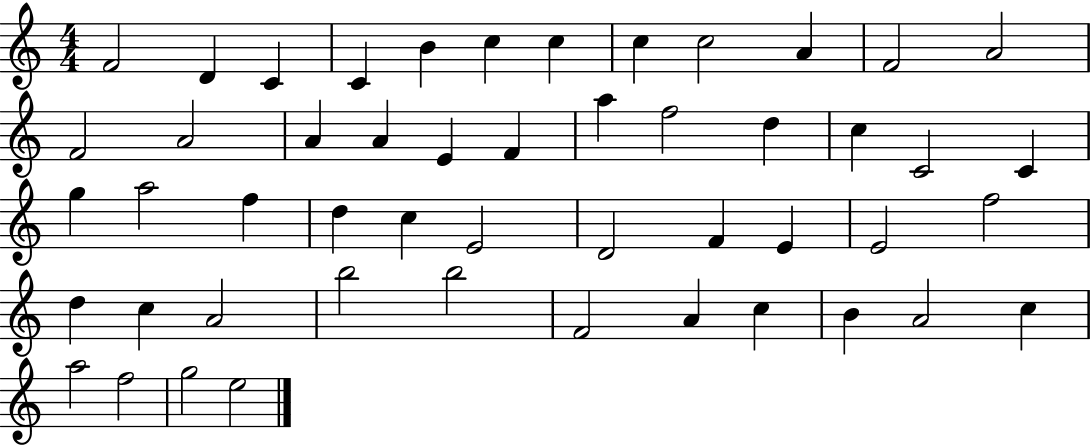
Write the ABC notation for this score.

X:1
T:
M:4/4
L:1/8
K:C
F4 D2 C2 | C2 B2 c2 c2 | c2 c4 A2 | F4 A4 |
F4 A4 | A2 A2 E2 F2 | a2 f4 d2 | c2 C4 C2 |
g2 a4 f2 | d2 c2 E4 | D4 F2 E2 | E4 f4 |
d2 c2 A4 | b4 b4 | F4 A2 c2 | B2 A4 c2 |
a4 f4 | g4 e4 |]